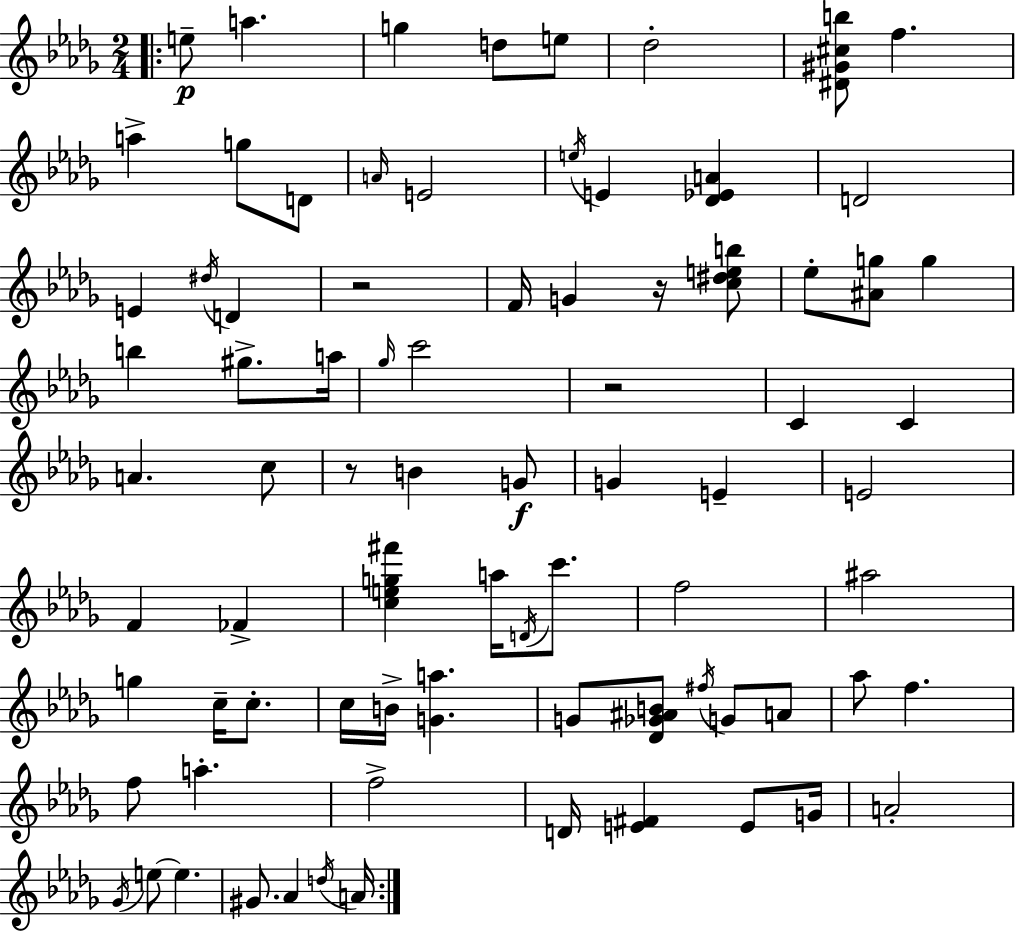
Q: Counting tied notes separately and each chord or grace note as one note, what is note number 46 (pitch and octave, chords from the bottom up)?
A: C6